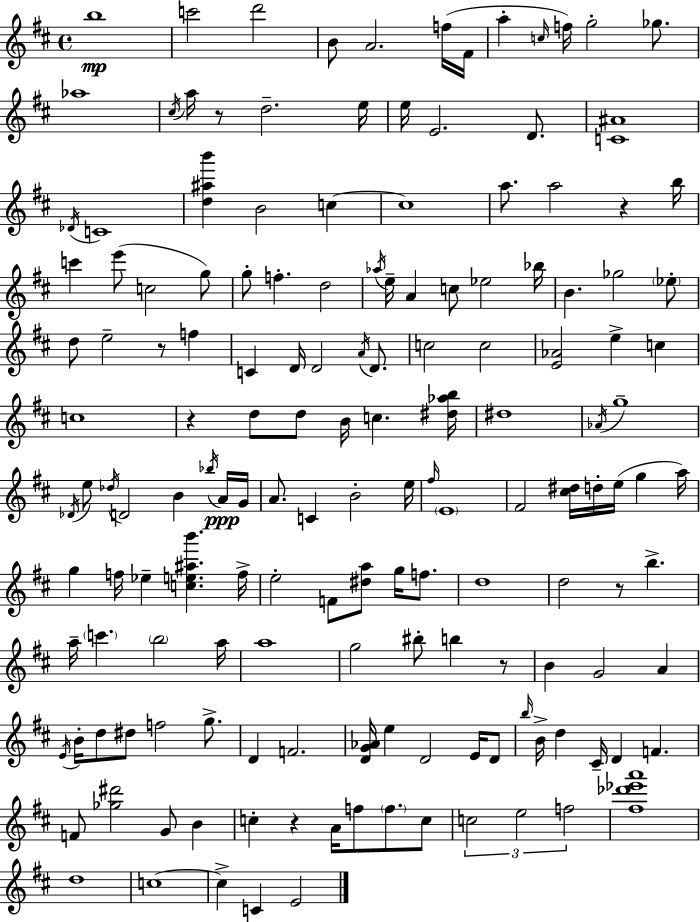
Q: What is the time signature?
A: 4/4